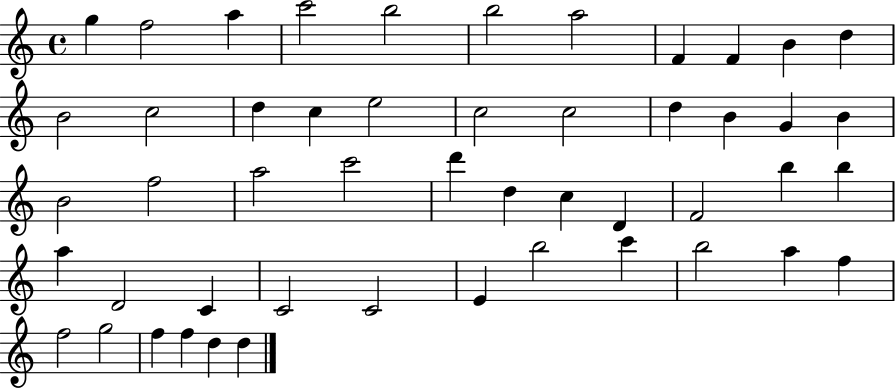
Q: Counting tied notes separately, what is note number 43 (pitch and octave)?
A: A5